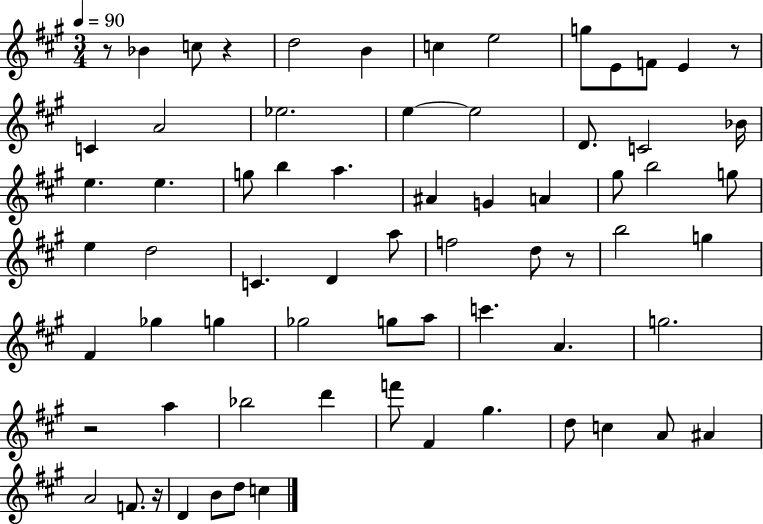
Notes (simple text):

R/e Bb4/q C5/e R/q D5/h B4/q C5/q E5/h G5/e E4/e F4/e E4/q R/e C4/q A4/h Eb5/h. E5/q E5/h D4/e. C4/h Bb4/s E5/q. E5/q. G5/e B5/q A5/q. A#4/q G4/q A4/q G#5/e B5/h G5/e E5/q D5/h C4/q. D4/q A5/e F5/h D5/e R/e B5/h G5/q F#4/q Gb5/q G5/q Gb5/h G5/e A5/e C6/q. A4/q. G5/h. R/h A5/q Bb5/h D6/q F6/e F#4/q G#5/q. D5/e C5/q A4/e A#4/q A4/h F4/e. R/s D4/q B4/e D5/e C5/q